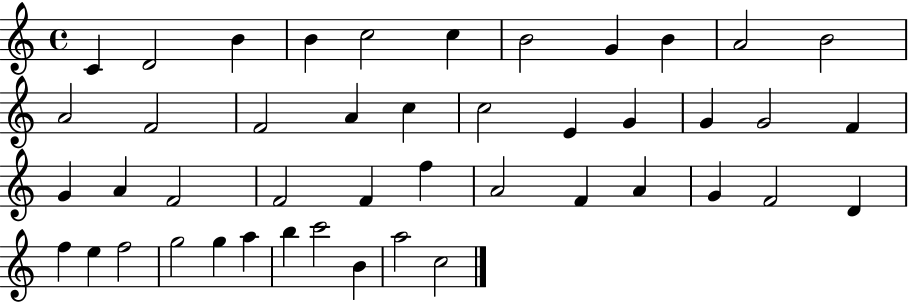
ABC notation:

X:1
T:
M:C
L:1/8
K:C
C2 D4 B2 | B2 c4 c2 | B4 G2 B2 | A4 B4 |
A4 F4 | F4 A2 c2 | c4 E2 G2 | G2 G4 F2 |
G2 A2 F4 | F4 F2 f2 | A4 F2 A2 | G2 F4 D2 |
f2 e2 f4 | g4 g2 a2 | b2 c'4 B2 | a4 c4 |]